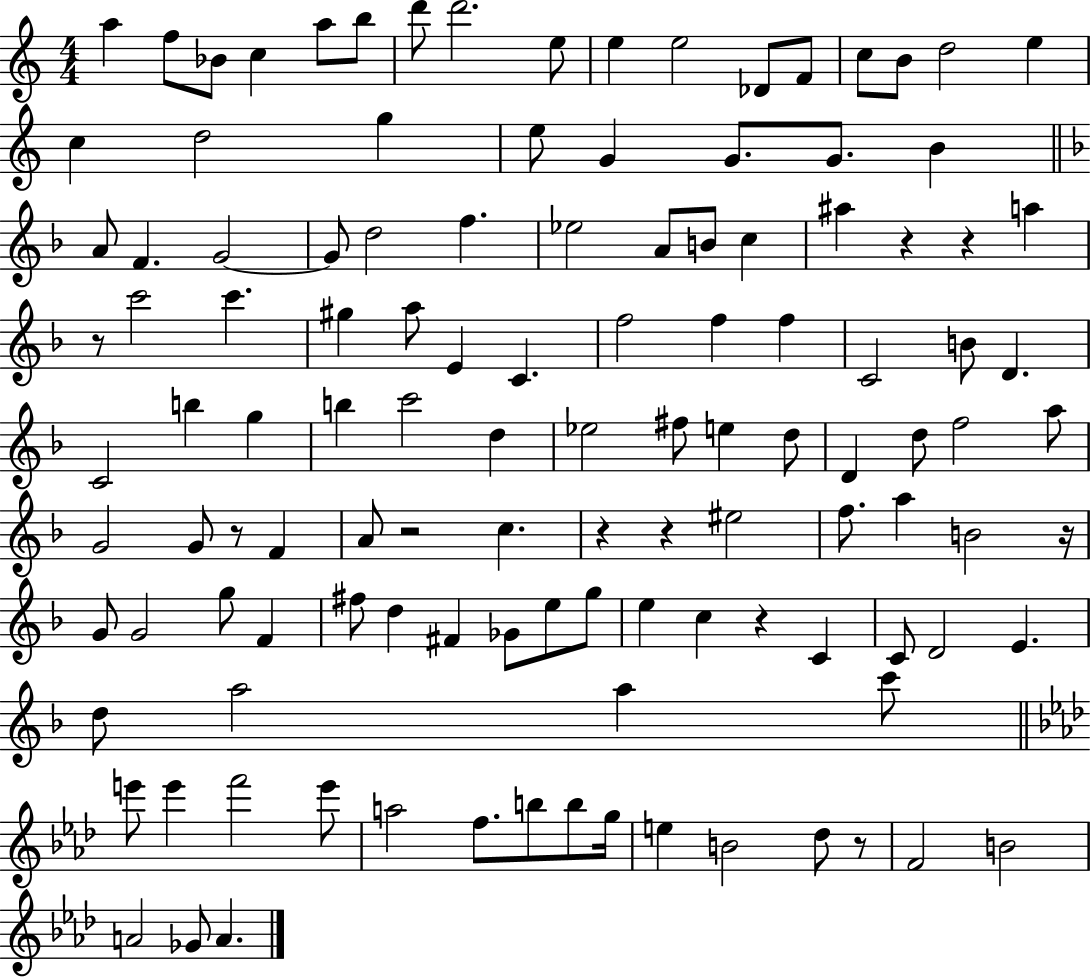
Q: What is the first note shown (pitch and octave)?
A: A5